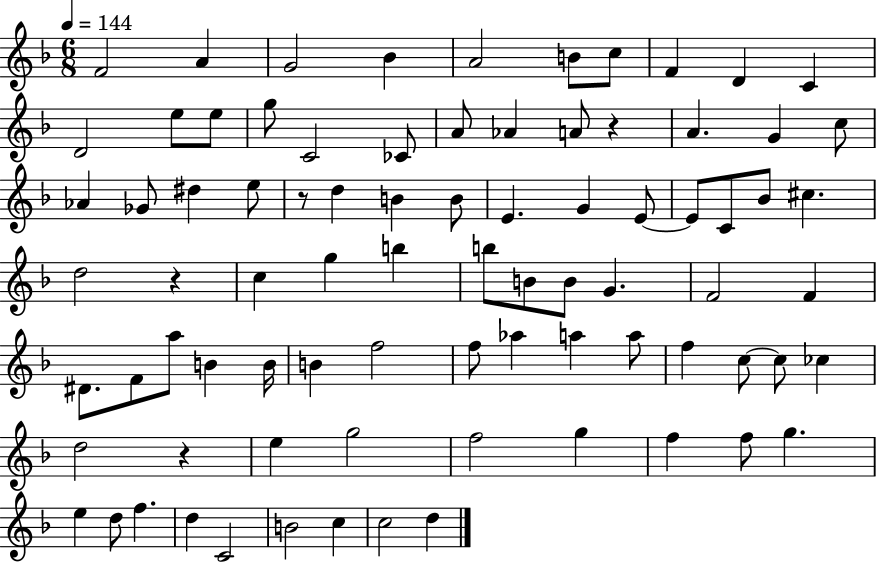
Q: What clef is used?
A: treble